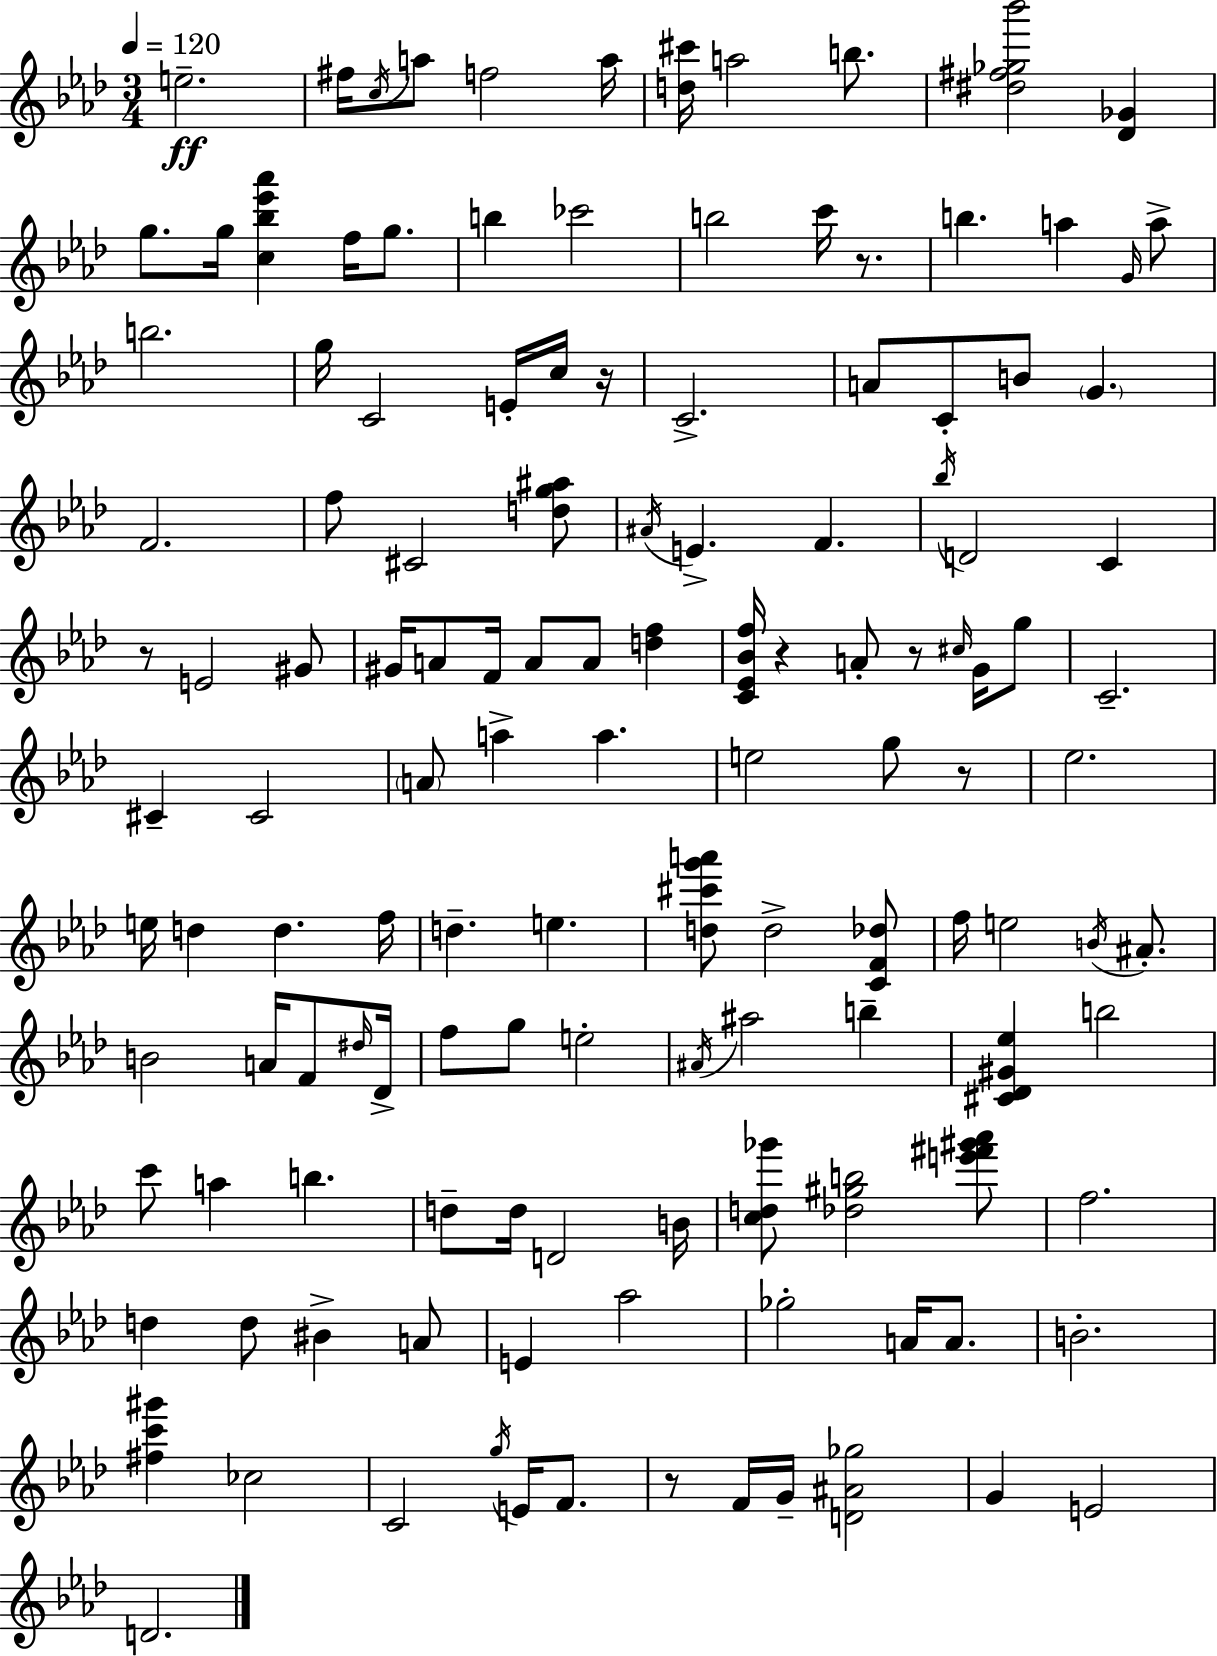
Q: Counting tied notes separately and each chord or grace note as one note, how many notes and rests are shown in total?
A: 132